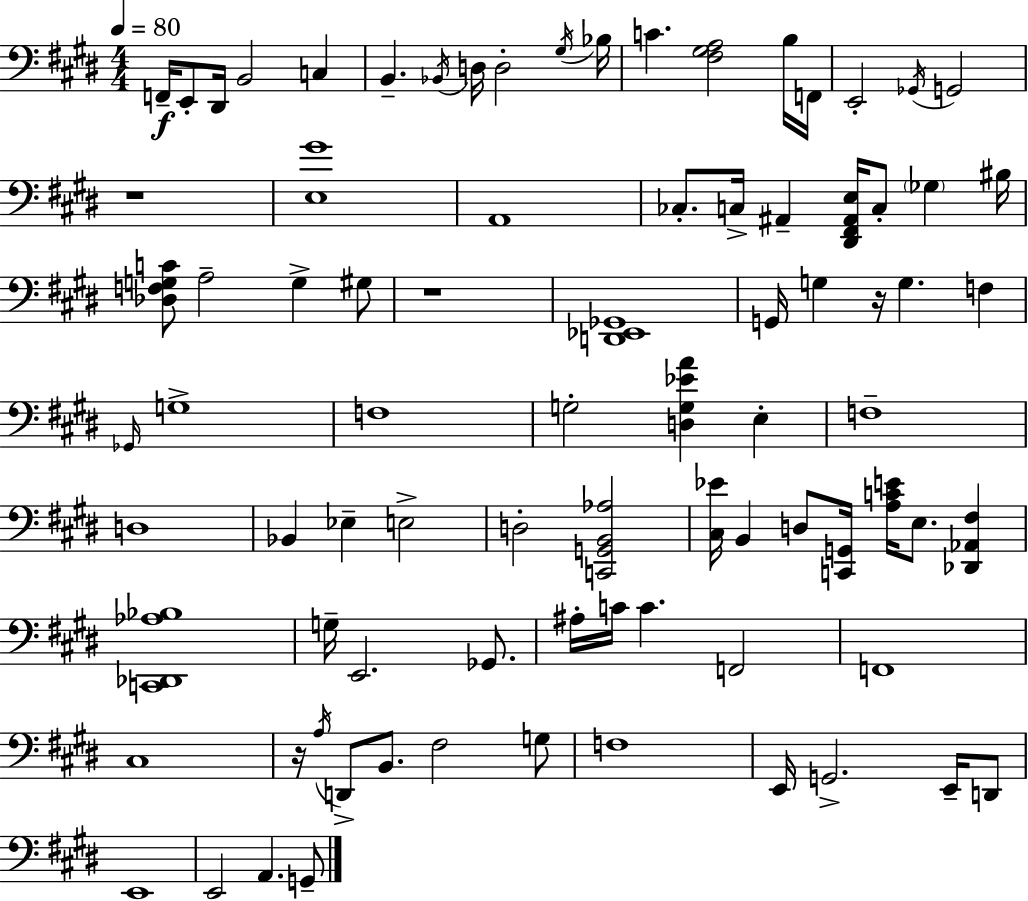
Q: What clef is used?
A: bass